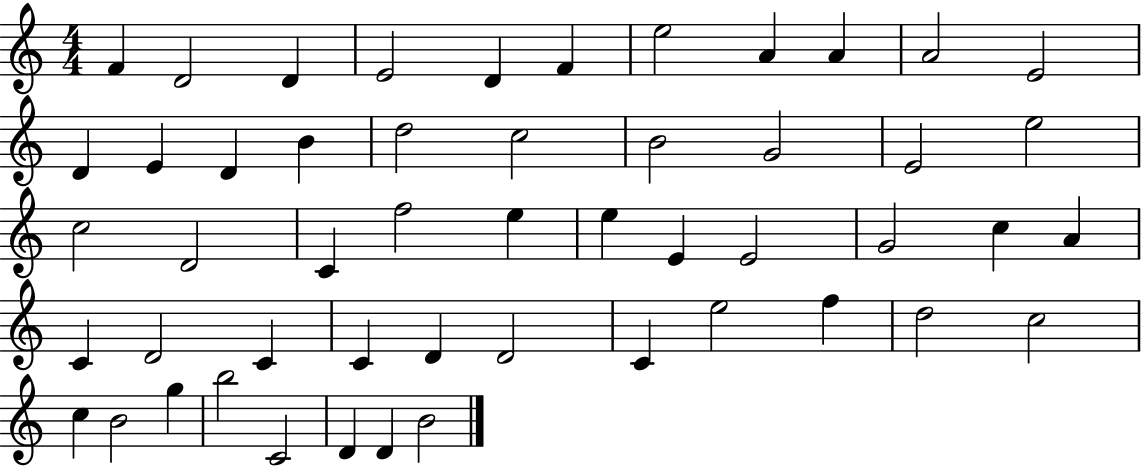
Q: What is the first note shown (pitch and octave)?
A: F4